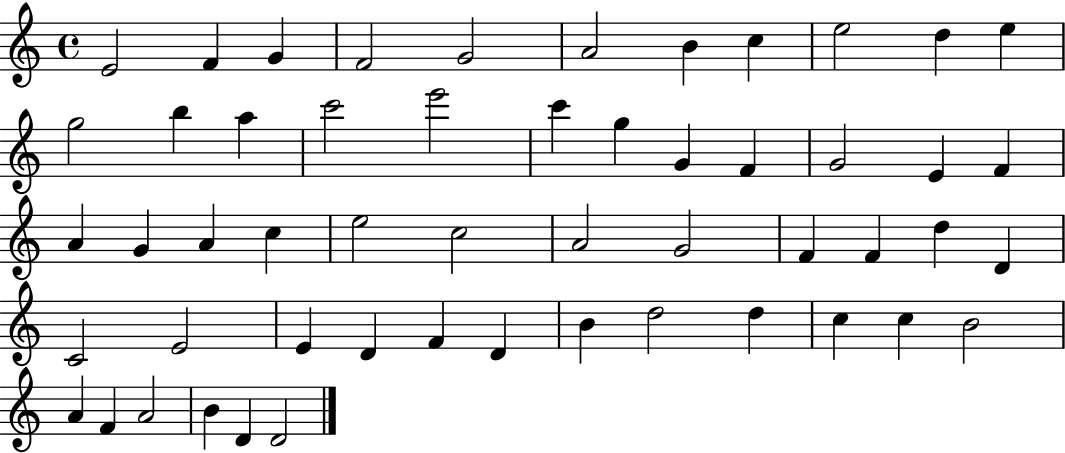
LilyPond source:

{
  \clef treble
  \time 4/4
  \defaultTimeSignature
  \key c \major
  e'2 f'4 g'4 | f'2 g'2 | a'2 b'4 c''4 | e''2 d''4 e''4 | \break g''2 b''4 a''4 | c'''2 e'''2 | c'''4 g''4 g'4 f'4 | g'2 e'4 f'4 | \break a'4 g'4 a'4 c''4 | e''2 c''2 | a'2 g'2 | f'4 f'4 d''4 d'4 | \break c'2 e'2 | e'4 d'4 f'4 d'4 | b'4 d''2 d''4 | c''4 c''4 b'2 | \break a'4 f'4 a'2 | b'4 d'4 d'2 | \bar "|."
}